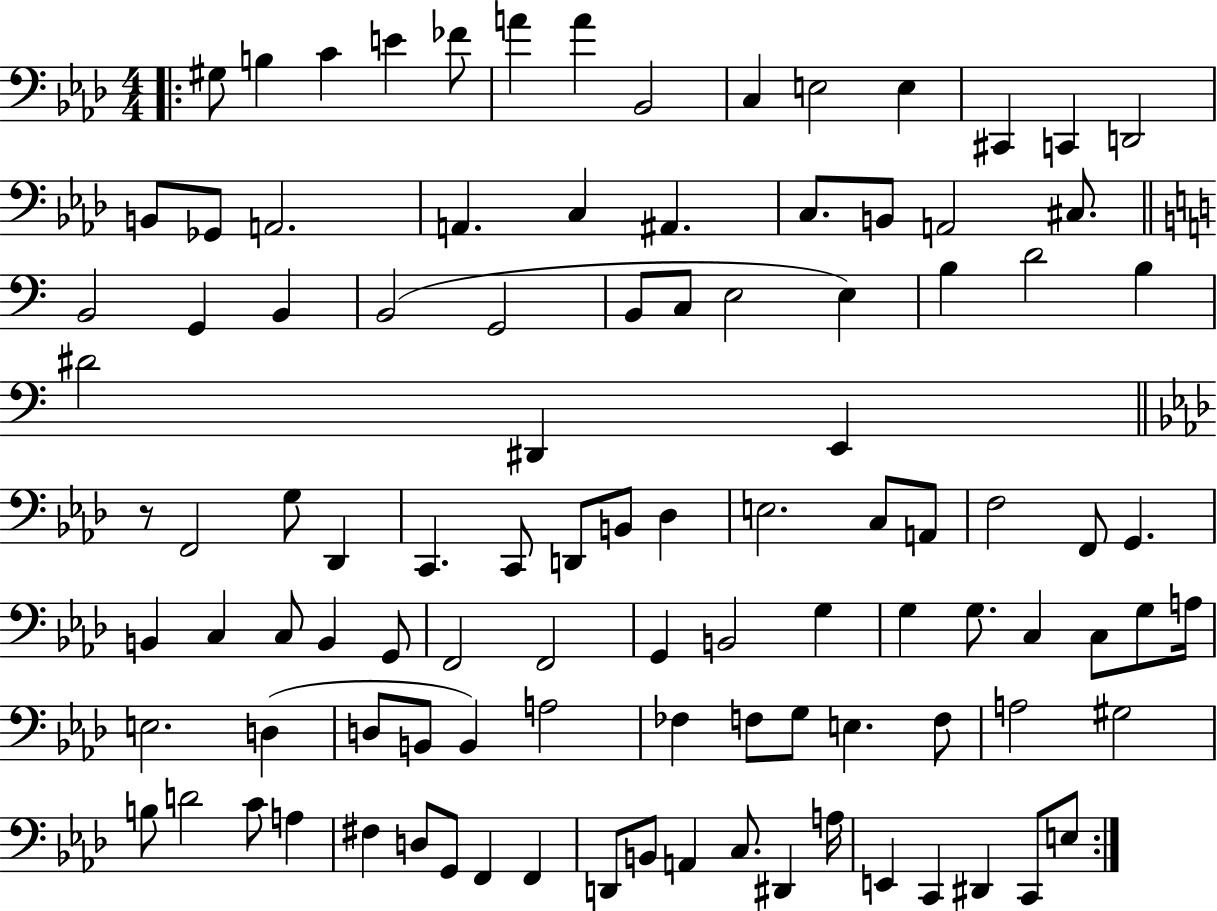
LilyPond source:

{
  \clef bass
  \numericTimeSignature
  \time 4/4
  \key aes \major
  \repeat volta 2 { \bar ".|:" gis8 b4 c'4 e'4 fes'8 | a'4 a'4 bes,2 | c4 e2 e4 | cis,4 c,4 d,2 | \break b,8 ges,8 a,2. | a,4. c4 ais,4. | c8. b,8 a,2 cis8. | \bar "||" \break \key a \minor b,2 g,4 b,4 | b,2( g,2 | b,8 c8 e2 e4) | b4 d'2 b4 | \break dis'2 dis,4 e,4 | \bar "||" \break \key aes \major r8 f,2 g8 des,4 | c,4. c,8 d,8 b,8 des4 | e2. c8 a,8 | f2 f,8 g,4. | \break b,4 c4 c8 b,4 g,8 | f,2 f,2 | g,4 b,2 g4 | g4 g8. c4 c8 g8 a16 | \break e2. d4( | d8 b,8 b,4) a2 | fes4 f8 g8 e4. f8 | a2 gis2 | \break b8 d'2 c'8 a4 | fis4 d8 g,8 f,4 f,4 | d,8 b,8 a,4 c8. dis,4 a16 | e,4 c,4 dis,4 c,8 e8 | \break }
}